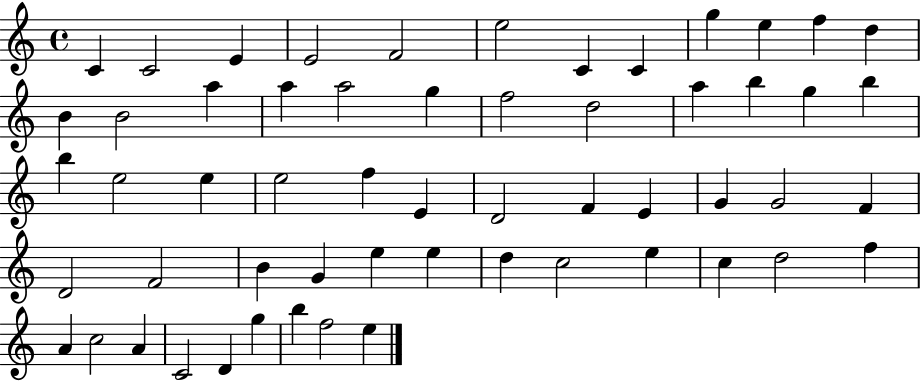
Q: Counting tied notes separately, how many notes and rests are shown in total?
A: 57